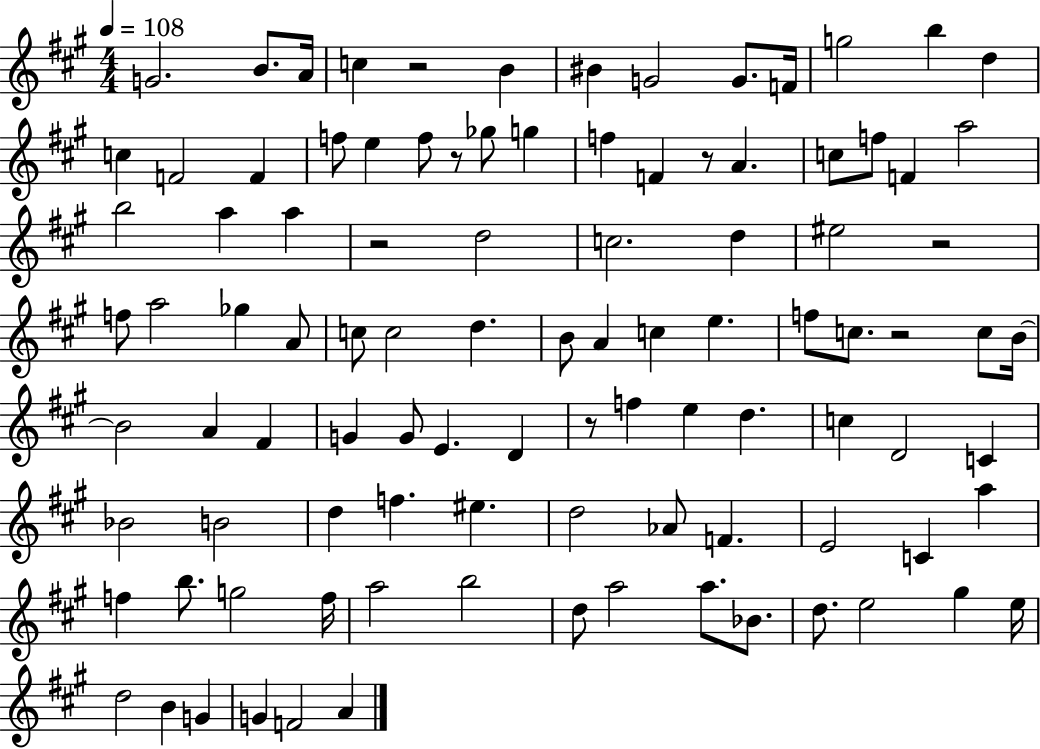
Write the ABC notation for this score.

X:1
T:
M:4/4
L:1/8
Q:1/4=108
K:A
=G6 B3/2 A/2 | =c2 z4 B2 | ^B2 =G4 =G3/2 =F/2 | =g4 b2 d2 |
=c2 =F4 =F2 | =f e2 =f z _g =g2 | =f2 =F2 z A3 | =c =f =F2 a4 |
b4 a2 a2 | z4 d4 | =c6 d2 | ^e4 z4 |
=f a4 _g2 A | =c =c4 d3 | B A2 =c2 e3 | =f =c3/2 z4 =c B/2- |
B4 A2 F2 | =G2 =G E3 D2 | z =f2 e2 d3 | =c2 D4 =C2 |
_B4 =B4 | d2 =f3 ^e3 | d4 _A =F3 | E4 =C2 a2 |
=f2 b3/2 =g4 =f/2 | a4 b4 | d a4 a3/2 _B3/2 | d3/2 e4 g2 e/2 |
d4 B2 =G2 | =G2 =F4 A2 |]